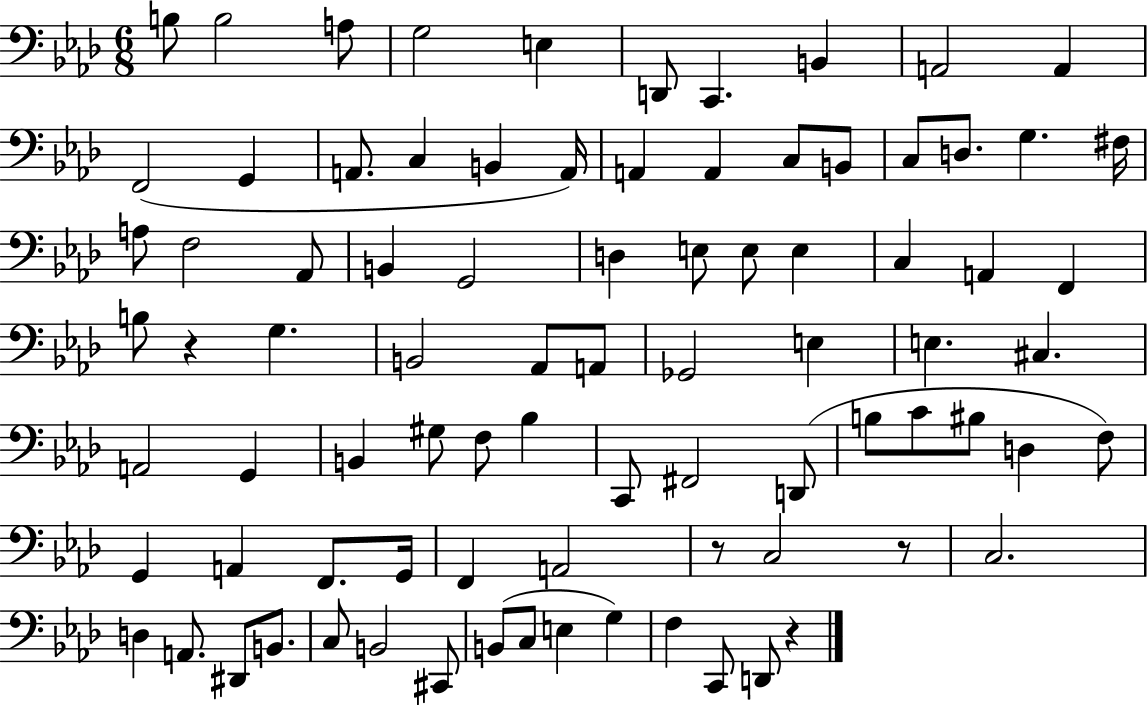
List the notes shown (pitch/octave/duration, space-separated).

B3/e B3/h A3/e G3/h E3/q D2/e C2/q. B2/q A2/h A2/q F2/h G2/q A2/e. C3/q B2/q A2/s A2/q A2/q C3/e B2/e C3/e D3/e. G3/q. F#3/s A3/e F3/h Ab2/e B2/q G2/h D3/q E3/e E3/e E3/q C3/q A2/q F2/q B3/e R/q G3/q. B2/h Ab2/e A2/e Gb2/h E3/q E3/q. C#3/q. A2/h G2/q B2/q G#3/e F3/e Bb3/q C2/e F#2/h D2/e B3/e C4/e B#3/e D3/q F3/e G2/q A2/q F2/e. G2/s F2/q A2/h R/e C3/h R/e C3/h. D3/q A2/e. D#2/e B2/e. C3/e B2/h C#2/e B2/e C3/e E3/q G3/q F3/q C2/e D2/e R/q